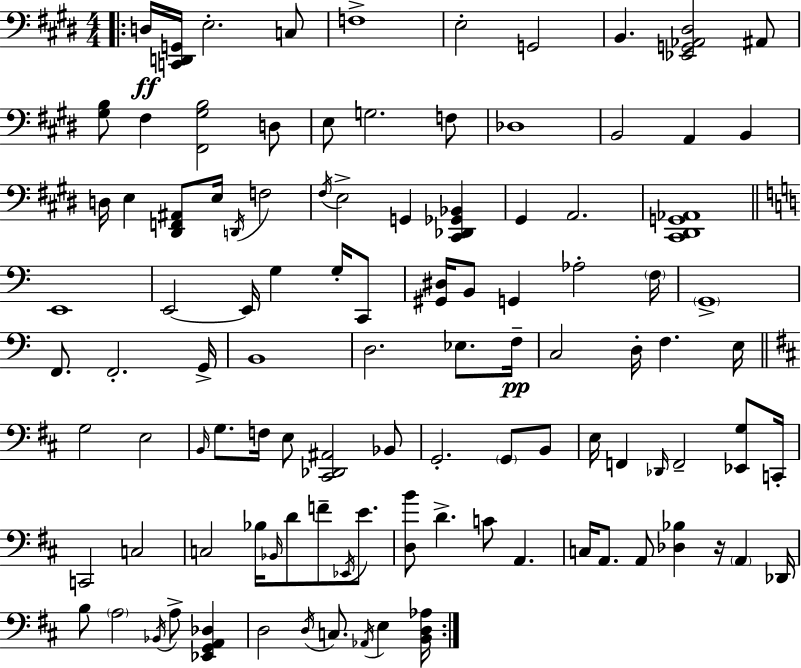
{
  \clef bass
  \numericTimeSignature
  \time 4/4
  \key e \major
  \repeat volta 2 { \bar ".|:" d16\ff <c, d, g,>16 e2.-. c8 | f1-> | e2-. g,2 | b,4. <ees, g, aes, dis>2 ais,8 | \break <gis b>8 fis4 <fis, gis b>2 d8 | e8 g2. f8 | des1 | b,2 a,4 b,4 | \break d16 e4 <dis, f, ais,>8 e16 \acciaccatura { d,16 } f2 | \acciaccatura { fis16 } e2-> g,4 <cis, des, ges, bes,>4 | gis,4 a,2. | <cis, dis, g, aes,>1 | \break \bar "||" \break \key c \major e,1 | e,2~ e,16 g4 g16-. c,8 | <gis, dis>16 b,8 g,4 aes2-. \parenthesize f16 | \parenthesize g,1-> | \break f,8. f,2.-. g,16-> | b,1 | d2. ees8. f16--\pp | c2 d16-. f4. e16 | \break \bar "||" \break \key d \major g2 e2 | \grace { b,16 } g8. f16 e8 <cis, des, ais,>2 bes,8 | g,2.-. \parenthesize g,8 b,8 | e16 f,4 \grace { des,16 } f,2-- <ees, g>8 c,16-. | \break c,2 c2 | c2 bes16 \grace { bes,16 } d'8 f'8-- \acciaccatura { ees,16 } e'8. | <d b'>8 d'4.-> c'8 a,4. | c16 a,8. a,8 <des bes>4 r16 \parenthesize a,4 des,16 | \break b8 \parenthesize a2 \acciaccatura { bes,16 } a8-> <ees, g, a, des>4 | d2 \acciaccatura { d16 } c8. \acciaccatura { aes,16 } e4 <b, d aes>16 | }
}